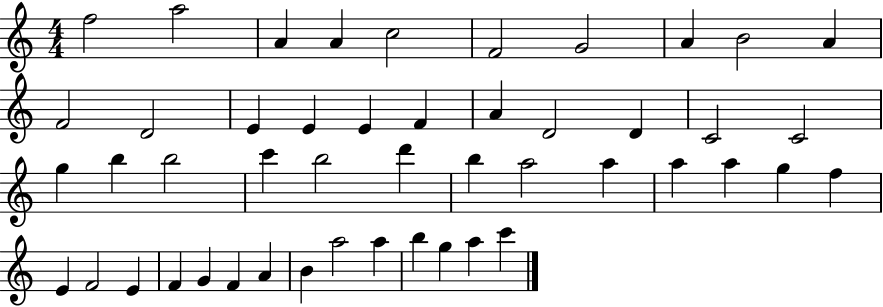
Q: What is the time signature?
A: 4/4